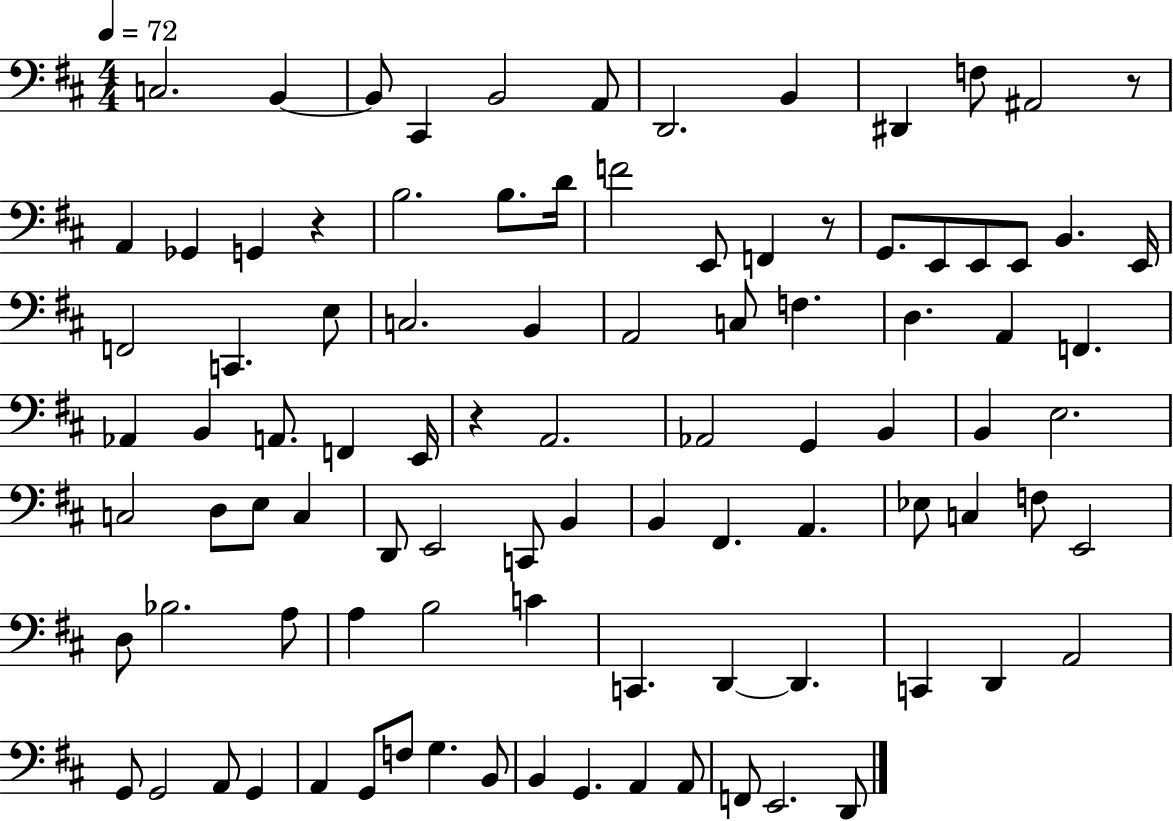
X:1
T:
M:4/4
L:1/8
Q:1/4=72
K:D clef=bass
=C,6 B,,2- | B,, C,,2 B,,4 A,, | D,,6 B,,2 | ^D,,2 =F, ^A,,4 z |
A,,2 _G,,2 =G,,2 z2 | B,6 B,3/2 D/2 | =F4 E,, =F,,2 z | G,,3/2 E,, E,, E,, B,,3 E,,/2 |
=F,,4 =C,,3 E, | =C,6 B,,2 | A,,4 =C, =F,3 | D,3 A,,2 =F,,3 |
_A,,2 B,,2 =A,,3/2 =F,,2 E,,/2 | z2 A,,6 | _A,,4 G,,2 B,,2 | B,,2 E,6 |
=C,4 D, E, =C,2 | D,, E,,4 =C,, B,,2 | B,,2 F,,3 A,,3 | _E, =C,2 =F, =E,,4 |
D, _B,6 A, | A,2 B,4 =C2 | =C,,3 D,,2- D,,3 | =C,,2 D,,2 A,,4 |
G,, G,,4 A,, G,,2 | A,,2 G,, =F, G,3 B,, | B,,2 G,,3 A,,2 A,, | =F,, E,,6 D,, |]